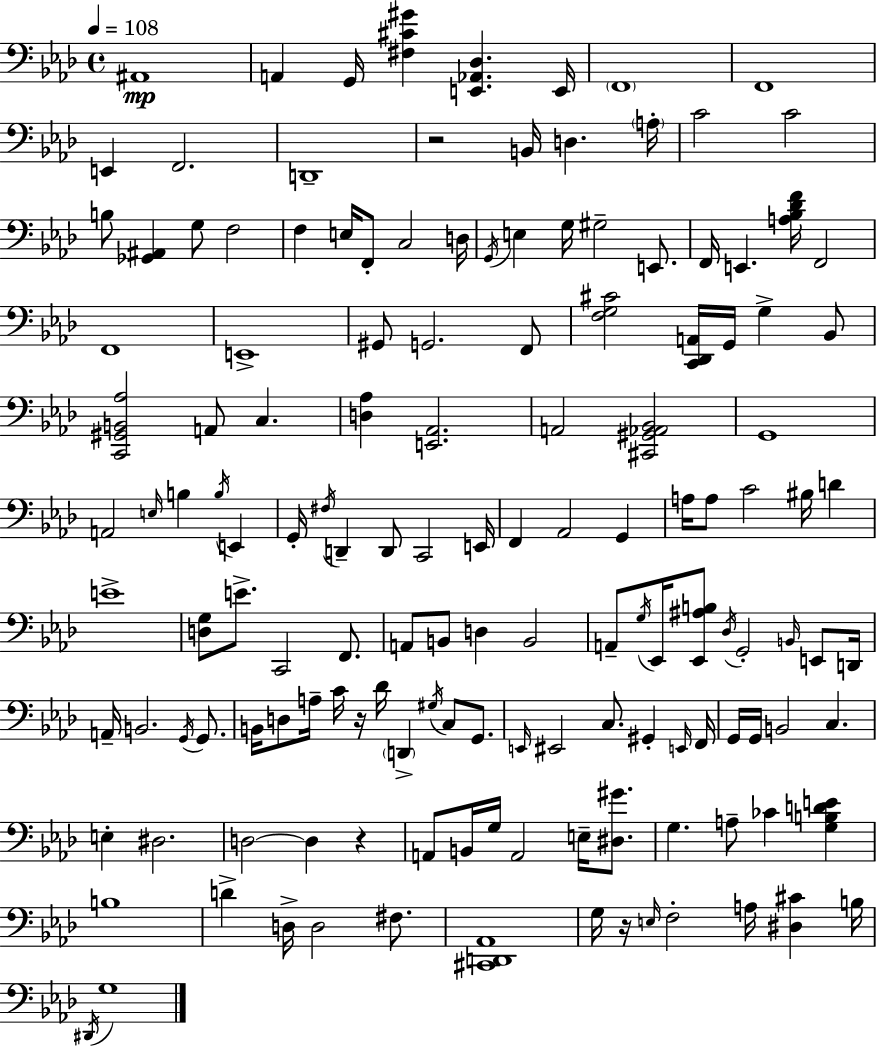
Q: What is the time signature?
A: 4/4